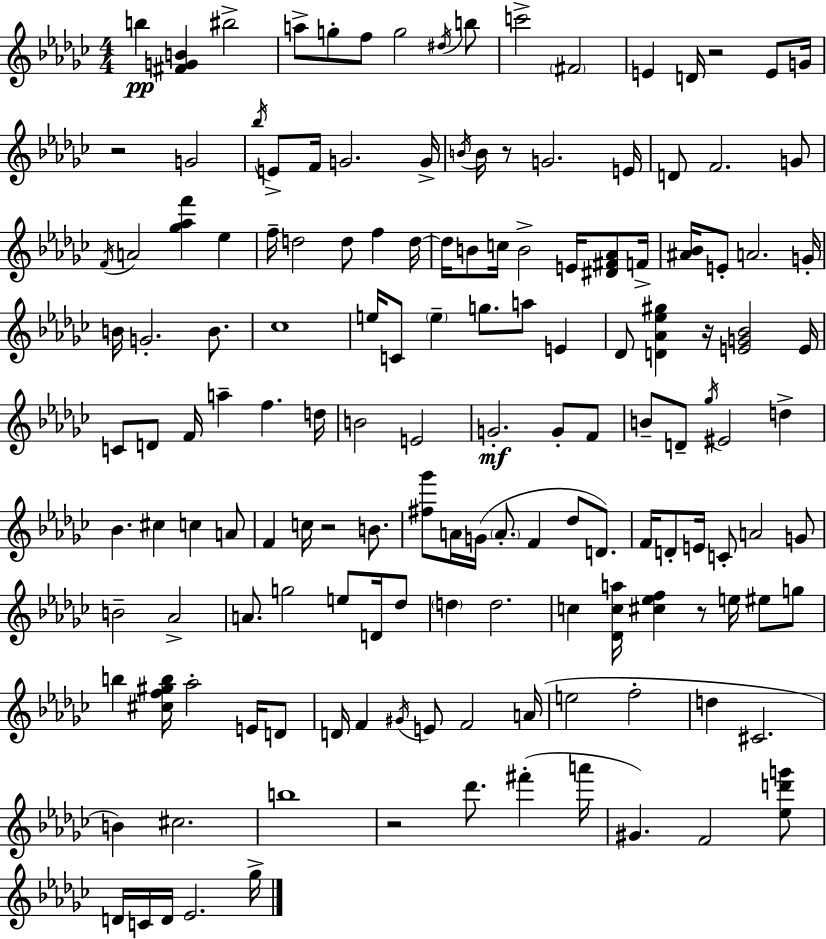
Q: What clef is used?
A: treble